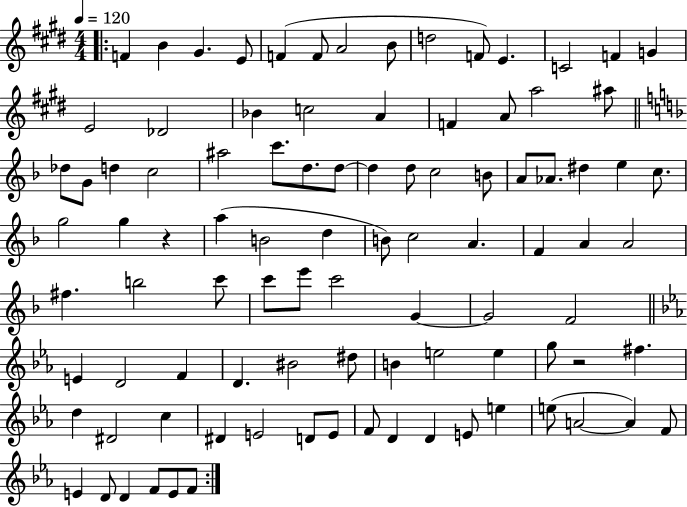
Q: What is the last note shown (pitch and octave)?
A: F4